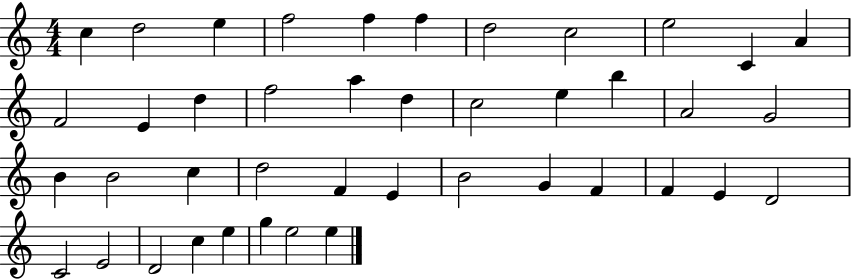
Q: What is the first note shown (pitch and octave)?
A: C5